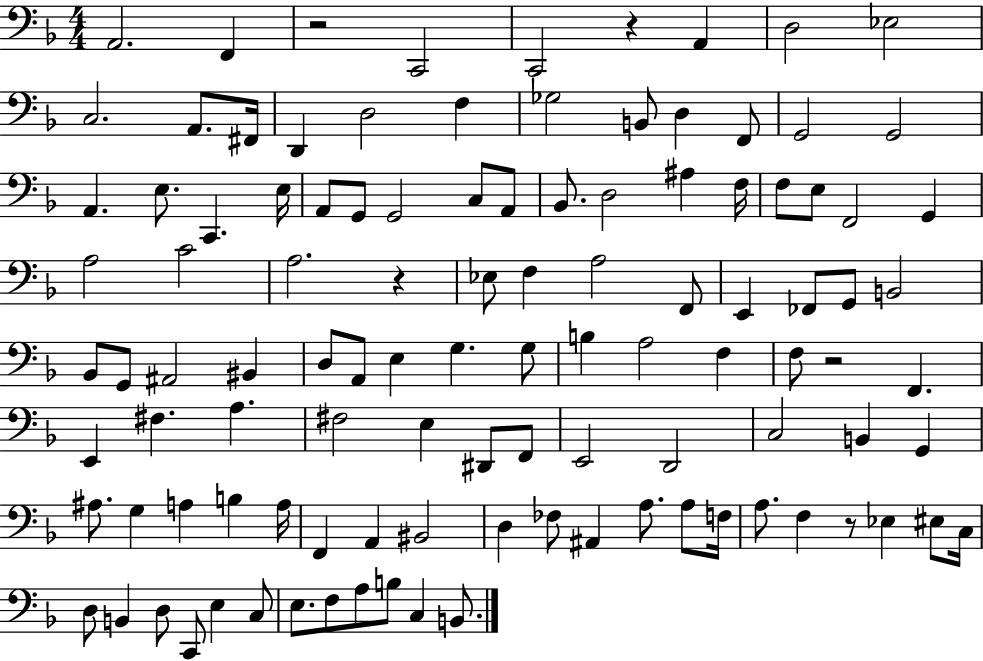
{
  \clef bass
  \numericTimeSignature
  \time 4/4
  \key f \major
  a,2. f,4 | r2 c,2 | c,2 r4 a,4 | d2 ees2 | \break c2. a,8. fis,16 | d,4 d2 f4 | ges2 b,8 d4 f,8 | g,2 g,2 | \break a,4. e8. c,4. e16 | a,8 g,8 g,2 c8 a,8 | bes,8. d2 ais4 f16 | f8 e8 f,2 g,4 | \break a2 c'2 | a2. r4 | ees8 f4 a2 f,8 | e,4 fes,8 g,8 b,2 | \break bes,8 g,8 ais,2 bis,4 | d8 a,8 e4 g4. g8 | b4 a2 f4 | f8 r2 f,4. | \break e,4 fis4. a4. | fis2 e4 dis,8 f,8 | e,2 d,2 | c2 b,4 g,4 | \break ais8. g4 a4 b4 a16 | f,4 a,4 bis,2 | d4 fes8 ais,4 a8. a8 f16 | a8. f4 r8 ees4 eis8 c16 | \break d8 b,4 d8 c,8 e4 c8 | e8. f8 a8 b8 c4 b,8. | \bar "|."
}